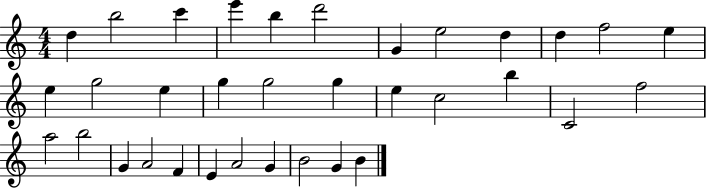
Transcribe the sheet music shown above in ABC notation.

X:1
T:
M:4/4
L:1/8
K:C
d2 b4 c'2 | e'2 b2 d'4 | G2 e4 d2 | d2 f4 e2 |
e2 g4 e2 | g2 g4 g2 | e2 c4 b2 | C4 f4 |
a4 b4 | G2 A4 F2 | E2 A4 G2 | B4 G2 B2 |]